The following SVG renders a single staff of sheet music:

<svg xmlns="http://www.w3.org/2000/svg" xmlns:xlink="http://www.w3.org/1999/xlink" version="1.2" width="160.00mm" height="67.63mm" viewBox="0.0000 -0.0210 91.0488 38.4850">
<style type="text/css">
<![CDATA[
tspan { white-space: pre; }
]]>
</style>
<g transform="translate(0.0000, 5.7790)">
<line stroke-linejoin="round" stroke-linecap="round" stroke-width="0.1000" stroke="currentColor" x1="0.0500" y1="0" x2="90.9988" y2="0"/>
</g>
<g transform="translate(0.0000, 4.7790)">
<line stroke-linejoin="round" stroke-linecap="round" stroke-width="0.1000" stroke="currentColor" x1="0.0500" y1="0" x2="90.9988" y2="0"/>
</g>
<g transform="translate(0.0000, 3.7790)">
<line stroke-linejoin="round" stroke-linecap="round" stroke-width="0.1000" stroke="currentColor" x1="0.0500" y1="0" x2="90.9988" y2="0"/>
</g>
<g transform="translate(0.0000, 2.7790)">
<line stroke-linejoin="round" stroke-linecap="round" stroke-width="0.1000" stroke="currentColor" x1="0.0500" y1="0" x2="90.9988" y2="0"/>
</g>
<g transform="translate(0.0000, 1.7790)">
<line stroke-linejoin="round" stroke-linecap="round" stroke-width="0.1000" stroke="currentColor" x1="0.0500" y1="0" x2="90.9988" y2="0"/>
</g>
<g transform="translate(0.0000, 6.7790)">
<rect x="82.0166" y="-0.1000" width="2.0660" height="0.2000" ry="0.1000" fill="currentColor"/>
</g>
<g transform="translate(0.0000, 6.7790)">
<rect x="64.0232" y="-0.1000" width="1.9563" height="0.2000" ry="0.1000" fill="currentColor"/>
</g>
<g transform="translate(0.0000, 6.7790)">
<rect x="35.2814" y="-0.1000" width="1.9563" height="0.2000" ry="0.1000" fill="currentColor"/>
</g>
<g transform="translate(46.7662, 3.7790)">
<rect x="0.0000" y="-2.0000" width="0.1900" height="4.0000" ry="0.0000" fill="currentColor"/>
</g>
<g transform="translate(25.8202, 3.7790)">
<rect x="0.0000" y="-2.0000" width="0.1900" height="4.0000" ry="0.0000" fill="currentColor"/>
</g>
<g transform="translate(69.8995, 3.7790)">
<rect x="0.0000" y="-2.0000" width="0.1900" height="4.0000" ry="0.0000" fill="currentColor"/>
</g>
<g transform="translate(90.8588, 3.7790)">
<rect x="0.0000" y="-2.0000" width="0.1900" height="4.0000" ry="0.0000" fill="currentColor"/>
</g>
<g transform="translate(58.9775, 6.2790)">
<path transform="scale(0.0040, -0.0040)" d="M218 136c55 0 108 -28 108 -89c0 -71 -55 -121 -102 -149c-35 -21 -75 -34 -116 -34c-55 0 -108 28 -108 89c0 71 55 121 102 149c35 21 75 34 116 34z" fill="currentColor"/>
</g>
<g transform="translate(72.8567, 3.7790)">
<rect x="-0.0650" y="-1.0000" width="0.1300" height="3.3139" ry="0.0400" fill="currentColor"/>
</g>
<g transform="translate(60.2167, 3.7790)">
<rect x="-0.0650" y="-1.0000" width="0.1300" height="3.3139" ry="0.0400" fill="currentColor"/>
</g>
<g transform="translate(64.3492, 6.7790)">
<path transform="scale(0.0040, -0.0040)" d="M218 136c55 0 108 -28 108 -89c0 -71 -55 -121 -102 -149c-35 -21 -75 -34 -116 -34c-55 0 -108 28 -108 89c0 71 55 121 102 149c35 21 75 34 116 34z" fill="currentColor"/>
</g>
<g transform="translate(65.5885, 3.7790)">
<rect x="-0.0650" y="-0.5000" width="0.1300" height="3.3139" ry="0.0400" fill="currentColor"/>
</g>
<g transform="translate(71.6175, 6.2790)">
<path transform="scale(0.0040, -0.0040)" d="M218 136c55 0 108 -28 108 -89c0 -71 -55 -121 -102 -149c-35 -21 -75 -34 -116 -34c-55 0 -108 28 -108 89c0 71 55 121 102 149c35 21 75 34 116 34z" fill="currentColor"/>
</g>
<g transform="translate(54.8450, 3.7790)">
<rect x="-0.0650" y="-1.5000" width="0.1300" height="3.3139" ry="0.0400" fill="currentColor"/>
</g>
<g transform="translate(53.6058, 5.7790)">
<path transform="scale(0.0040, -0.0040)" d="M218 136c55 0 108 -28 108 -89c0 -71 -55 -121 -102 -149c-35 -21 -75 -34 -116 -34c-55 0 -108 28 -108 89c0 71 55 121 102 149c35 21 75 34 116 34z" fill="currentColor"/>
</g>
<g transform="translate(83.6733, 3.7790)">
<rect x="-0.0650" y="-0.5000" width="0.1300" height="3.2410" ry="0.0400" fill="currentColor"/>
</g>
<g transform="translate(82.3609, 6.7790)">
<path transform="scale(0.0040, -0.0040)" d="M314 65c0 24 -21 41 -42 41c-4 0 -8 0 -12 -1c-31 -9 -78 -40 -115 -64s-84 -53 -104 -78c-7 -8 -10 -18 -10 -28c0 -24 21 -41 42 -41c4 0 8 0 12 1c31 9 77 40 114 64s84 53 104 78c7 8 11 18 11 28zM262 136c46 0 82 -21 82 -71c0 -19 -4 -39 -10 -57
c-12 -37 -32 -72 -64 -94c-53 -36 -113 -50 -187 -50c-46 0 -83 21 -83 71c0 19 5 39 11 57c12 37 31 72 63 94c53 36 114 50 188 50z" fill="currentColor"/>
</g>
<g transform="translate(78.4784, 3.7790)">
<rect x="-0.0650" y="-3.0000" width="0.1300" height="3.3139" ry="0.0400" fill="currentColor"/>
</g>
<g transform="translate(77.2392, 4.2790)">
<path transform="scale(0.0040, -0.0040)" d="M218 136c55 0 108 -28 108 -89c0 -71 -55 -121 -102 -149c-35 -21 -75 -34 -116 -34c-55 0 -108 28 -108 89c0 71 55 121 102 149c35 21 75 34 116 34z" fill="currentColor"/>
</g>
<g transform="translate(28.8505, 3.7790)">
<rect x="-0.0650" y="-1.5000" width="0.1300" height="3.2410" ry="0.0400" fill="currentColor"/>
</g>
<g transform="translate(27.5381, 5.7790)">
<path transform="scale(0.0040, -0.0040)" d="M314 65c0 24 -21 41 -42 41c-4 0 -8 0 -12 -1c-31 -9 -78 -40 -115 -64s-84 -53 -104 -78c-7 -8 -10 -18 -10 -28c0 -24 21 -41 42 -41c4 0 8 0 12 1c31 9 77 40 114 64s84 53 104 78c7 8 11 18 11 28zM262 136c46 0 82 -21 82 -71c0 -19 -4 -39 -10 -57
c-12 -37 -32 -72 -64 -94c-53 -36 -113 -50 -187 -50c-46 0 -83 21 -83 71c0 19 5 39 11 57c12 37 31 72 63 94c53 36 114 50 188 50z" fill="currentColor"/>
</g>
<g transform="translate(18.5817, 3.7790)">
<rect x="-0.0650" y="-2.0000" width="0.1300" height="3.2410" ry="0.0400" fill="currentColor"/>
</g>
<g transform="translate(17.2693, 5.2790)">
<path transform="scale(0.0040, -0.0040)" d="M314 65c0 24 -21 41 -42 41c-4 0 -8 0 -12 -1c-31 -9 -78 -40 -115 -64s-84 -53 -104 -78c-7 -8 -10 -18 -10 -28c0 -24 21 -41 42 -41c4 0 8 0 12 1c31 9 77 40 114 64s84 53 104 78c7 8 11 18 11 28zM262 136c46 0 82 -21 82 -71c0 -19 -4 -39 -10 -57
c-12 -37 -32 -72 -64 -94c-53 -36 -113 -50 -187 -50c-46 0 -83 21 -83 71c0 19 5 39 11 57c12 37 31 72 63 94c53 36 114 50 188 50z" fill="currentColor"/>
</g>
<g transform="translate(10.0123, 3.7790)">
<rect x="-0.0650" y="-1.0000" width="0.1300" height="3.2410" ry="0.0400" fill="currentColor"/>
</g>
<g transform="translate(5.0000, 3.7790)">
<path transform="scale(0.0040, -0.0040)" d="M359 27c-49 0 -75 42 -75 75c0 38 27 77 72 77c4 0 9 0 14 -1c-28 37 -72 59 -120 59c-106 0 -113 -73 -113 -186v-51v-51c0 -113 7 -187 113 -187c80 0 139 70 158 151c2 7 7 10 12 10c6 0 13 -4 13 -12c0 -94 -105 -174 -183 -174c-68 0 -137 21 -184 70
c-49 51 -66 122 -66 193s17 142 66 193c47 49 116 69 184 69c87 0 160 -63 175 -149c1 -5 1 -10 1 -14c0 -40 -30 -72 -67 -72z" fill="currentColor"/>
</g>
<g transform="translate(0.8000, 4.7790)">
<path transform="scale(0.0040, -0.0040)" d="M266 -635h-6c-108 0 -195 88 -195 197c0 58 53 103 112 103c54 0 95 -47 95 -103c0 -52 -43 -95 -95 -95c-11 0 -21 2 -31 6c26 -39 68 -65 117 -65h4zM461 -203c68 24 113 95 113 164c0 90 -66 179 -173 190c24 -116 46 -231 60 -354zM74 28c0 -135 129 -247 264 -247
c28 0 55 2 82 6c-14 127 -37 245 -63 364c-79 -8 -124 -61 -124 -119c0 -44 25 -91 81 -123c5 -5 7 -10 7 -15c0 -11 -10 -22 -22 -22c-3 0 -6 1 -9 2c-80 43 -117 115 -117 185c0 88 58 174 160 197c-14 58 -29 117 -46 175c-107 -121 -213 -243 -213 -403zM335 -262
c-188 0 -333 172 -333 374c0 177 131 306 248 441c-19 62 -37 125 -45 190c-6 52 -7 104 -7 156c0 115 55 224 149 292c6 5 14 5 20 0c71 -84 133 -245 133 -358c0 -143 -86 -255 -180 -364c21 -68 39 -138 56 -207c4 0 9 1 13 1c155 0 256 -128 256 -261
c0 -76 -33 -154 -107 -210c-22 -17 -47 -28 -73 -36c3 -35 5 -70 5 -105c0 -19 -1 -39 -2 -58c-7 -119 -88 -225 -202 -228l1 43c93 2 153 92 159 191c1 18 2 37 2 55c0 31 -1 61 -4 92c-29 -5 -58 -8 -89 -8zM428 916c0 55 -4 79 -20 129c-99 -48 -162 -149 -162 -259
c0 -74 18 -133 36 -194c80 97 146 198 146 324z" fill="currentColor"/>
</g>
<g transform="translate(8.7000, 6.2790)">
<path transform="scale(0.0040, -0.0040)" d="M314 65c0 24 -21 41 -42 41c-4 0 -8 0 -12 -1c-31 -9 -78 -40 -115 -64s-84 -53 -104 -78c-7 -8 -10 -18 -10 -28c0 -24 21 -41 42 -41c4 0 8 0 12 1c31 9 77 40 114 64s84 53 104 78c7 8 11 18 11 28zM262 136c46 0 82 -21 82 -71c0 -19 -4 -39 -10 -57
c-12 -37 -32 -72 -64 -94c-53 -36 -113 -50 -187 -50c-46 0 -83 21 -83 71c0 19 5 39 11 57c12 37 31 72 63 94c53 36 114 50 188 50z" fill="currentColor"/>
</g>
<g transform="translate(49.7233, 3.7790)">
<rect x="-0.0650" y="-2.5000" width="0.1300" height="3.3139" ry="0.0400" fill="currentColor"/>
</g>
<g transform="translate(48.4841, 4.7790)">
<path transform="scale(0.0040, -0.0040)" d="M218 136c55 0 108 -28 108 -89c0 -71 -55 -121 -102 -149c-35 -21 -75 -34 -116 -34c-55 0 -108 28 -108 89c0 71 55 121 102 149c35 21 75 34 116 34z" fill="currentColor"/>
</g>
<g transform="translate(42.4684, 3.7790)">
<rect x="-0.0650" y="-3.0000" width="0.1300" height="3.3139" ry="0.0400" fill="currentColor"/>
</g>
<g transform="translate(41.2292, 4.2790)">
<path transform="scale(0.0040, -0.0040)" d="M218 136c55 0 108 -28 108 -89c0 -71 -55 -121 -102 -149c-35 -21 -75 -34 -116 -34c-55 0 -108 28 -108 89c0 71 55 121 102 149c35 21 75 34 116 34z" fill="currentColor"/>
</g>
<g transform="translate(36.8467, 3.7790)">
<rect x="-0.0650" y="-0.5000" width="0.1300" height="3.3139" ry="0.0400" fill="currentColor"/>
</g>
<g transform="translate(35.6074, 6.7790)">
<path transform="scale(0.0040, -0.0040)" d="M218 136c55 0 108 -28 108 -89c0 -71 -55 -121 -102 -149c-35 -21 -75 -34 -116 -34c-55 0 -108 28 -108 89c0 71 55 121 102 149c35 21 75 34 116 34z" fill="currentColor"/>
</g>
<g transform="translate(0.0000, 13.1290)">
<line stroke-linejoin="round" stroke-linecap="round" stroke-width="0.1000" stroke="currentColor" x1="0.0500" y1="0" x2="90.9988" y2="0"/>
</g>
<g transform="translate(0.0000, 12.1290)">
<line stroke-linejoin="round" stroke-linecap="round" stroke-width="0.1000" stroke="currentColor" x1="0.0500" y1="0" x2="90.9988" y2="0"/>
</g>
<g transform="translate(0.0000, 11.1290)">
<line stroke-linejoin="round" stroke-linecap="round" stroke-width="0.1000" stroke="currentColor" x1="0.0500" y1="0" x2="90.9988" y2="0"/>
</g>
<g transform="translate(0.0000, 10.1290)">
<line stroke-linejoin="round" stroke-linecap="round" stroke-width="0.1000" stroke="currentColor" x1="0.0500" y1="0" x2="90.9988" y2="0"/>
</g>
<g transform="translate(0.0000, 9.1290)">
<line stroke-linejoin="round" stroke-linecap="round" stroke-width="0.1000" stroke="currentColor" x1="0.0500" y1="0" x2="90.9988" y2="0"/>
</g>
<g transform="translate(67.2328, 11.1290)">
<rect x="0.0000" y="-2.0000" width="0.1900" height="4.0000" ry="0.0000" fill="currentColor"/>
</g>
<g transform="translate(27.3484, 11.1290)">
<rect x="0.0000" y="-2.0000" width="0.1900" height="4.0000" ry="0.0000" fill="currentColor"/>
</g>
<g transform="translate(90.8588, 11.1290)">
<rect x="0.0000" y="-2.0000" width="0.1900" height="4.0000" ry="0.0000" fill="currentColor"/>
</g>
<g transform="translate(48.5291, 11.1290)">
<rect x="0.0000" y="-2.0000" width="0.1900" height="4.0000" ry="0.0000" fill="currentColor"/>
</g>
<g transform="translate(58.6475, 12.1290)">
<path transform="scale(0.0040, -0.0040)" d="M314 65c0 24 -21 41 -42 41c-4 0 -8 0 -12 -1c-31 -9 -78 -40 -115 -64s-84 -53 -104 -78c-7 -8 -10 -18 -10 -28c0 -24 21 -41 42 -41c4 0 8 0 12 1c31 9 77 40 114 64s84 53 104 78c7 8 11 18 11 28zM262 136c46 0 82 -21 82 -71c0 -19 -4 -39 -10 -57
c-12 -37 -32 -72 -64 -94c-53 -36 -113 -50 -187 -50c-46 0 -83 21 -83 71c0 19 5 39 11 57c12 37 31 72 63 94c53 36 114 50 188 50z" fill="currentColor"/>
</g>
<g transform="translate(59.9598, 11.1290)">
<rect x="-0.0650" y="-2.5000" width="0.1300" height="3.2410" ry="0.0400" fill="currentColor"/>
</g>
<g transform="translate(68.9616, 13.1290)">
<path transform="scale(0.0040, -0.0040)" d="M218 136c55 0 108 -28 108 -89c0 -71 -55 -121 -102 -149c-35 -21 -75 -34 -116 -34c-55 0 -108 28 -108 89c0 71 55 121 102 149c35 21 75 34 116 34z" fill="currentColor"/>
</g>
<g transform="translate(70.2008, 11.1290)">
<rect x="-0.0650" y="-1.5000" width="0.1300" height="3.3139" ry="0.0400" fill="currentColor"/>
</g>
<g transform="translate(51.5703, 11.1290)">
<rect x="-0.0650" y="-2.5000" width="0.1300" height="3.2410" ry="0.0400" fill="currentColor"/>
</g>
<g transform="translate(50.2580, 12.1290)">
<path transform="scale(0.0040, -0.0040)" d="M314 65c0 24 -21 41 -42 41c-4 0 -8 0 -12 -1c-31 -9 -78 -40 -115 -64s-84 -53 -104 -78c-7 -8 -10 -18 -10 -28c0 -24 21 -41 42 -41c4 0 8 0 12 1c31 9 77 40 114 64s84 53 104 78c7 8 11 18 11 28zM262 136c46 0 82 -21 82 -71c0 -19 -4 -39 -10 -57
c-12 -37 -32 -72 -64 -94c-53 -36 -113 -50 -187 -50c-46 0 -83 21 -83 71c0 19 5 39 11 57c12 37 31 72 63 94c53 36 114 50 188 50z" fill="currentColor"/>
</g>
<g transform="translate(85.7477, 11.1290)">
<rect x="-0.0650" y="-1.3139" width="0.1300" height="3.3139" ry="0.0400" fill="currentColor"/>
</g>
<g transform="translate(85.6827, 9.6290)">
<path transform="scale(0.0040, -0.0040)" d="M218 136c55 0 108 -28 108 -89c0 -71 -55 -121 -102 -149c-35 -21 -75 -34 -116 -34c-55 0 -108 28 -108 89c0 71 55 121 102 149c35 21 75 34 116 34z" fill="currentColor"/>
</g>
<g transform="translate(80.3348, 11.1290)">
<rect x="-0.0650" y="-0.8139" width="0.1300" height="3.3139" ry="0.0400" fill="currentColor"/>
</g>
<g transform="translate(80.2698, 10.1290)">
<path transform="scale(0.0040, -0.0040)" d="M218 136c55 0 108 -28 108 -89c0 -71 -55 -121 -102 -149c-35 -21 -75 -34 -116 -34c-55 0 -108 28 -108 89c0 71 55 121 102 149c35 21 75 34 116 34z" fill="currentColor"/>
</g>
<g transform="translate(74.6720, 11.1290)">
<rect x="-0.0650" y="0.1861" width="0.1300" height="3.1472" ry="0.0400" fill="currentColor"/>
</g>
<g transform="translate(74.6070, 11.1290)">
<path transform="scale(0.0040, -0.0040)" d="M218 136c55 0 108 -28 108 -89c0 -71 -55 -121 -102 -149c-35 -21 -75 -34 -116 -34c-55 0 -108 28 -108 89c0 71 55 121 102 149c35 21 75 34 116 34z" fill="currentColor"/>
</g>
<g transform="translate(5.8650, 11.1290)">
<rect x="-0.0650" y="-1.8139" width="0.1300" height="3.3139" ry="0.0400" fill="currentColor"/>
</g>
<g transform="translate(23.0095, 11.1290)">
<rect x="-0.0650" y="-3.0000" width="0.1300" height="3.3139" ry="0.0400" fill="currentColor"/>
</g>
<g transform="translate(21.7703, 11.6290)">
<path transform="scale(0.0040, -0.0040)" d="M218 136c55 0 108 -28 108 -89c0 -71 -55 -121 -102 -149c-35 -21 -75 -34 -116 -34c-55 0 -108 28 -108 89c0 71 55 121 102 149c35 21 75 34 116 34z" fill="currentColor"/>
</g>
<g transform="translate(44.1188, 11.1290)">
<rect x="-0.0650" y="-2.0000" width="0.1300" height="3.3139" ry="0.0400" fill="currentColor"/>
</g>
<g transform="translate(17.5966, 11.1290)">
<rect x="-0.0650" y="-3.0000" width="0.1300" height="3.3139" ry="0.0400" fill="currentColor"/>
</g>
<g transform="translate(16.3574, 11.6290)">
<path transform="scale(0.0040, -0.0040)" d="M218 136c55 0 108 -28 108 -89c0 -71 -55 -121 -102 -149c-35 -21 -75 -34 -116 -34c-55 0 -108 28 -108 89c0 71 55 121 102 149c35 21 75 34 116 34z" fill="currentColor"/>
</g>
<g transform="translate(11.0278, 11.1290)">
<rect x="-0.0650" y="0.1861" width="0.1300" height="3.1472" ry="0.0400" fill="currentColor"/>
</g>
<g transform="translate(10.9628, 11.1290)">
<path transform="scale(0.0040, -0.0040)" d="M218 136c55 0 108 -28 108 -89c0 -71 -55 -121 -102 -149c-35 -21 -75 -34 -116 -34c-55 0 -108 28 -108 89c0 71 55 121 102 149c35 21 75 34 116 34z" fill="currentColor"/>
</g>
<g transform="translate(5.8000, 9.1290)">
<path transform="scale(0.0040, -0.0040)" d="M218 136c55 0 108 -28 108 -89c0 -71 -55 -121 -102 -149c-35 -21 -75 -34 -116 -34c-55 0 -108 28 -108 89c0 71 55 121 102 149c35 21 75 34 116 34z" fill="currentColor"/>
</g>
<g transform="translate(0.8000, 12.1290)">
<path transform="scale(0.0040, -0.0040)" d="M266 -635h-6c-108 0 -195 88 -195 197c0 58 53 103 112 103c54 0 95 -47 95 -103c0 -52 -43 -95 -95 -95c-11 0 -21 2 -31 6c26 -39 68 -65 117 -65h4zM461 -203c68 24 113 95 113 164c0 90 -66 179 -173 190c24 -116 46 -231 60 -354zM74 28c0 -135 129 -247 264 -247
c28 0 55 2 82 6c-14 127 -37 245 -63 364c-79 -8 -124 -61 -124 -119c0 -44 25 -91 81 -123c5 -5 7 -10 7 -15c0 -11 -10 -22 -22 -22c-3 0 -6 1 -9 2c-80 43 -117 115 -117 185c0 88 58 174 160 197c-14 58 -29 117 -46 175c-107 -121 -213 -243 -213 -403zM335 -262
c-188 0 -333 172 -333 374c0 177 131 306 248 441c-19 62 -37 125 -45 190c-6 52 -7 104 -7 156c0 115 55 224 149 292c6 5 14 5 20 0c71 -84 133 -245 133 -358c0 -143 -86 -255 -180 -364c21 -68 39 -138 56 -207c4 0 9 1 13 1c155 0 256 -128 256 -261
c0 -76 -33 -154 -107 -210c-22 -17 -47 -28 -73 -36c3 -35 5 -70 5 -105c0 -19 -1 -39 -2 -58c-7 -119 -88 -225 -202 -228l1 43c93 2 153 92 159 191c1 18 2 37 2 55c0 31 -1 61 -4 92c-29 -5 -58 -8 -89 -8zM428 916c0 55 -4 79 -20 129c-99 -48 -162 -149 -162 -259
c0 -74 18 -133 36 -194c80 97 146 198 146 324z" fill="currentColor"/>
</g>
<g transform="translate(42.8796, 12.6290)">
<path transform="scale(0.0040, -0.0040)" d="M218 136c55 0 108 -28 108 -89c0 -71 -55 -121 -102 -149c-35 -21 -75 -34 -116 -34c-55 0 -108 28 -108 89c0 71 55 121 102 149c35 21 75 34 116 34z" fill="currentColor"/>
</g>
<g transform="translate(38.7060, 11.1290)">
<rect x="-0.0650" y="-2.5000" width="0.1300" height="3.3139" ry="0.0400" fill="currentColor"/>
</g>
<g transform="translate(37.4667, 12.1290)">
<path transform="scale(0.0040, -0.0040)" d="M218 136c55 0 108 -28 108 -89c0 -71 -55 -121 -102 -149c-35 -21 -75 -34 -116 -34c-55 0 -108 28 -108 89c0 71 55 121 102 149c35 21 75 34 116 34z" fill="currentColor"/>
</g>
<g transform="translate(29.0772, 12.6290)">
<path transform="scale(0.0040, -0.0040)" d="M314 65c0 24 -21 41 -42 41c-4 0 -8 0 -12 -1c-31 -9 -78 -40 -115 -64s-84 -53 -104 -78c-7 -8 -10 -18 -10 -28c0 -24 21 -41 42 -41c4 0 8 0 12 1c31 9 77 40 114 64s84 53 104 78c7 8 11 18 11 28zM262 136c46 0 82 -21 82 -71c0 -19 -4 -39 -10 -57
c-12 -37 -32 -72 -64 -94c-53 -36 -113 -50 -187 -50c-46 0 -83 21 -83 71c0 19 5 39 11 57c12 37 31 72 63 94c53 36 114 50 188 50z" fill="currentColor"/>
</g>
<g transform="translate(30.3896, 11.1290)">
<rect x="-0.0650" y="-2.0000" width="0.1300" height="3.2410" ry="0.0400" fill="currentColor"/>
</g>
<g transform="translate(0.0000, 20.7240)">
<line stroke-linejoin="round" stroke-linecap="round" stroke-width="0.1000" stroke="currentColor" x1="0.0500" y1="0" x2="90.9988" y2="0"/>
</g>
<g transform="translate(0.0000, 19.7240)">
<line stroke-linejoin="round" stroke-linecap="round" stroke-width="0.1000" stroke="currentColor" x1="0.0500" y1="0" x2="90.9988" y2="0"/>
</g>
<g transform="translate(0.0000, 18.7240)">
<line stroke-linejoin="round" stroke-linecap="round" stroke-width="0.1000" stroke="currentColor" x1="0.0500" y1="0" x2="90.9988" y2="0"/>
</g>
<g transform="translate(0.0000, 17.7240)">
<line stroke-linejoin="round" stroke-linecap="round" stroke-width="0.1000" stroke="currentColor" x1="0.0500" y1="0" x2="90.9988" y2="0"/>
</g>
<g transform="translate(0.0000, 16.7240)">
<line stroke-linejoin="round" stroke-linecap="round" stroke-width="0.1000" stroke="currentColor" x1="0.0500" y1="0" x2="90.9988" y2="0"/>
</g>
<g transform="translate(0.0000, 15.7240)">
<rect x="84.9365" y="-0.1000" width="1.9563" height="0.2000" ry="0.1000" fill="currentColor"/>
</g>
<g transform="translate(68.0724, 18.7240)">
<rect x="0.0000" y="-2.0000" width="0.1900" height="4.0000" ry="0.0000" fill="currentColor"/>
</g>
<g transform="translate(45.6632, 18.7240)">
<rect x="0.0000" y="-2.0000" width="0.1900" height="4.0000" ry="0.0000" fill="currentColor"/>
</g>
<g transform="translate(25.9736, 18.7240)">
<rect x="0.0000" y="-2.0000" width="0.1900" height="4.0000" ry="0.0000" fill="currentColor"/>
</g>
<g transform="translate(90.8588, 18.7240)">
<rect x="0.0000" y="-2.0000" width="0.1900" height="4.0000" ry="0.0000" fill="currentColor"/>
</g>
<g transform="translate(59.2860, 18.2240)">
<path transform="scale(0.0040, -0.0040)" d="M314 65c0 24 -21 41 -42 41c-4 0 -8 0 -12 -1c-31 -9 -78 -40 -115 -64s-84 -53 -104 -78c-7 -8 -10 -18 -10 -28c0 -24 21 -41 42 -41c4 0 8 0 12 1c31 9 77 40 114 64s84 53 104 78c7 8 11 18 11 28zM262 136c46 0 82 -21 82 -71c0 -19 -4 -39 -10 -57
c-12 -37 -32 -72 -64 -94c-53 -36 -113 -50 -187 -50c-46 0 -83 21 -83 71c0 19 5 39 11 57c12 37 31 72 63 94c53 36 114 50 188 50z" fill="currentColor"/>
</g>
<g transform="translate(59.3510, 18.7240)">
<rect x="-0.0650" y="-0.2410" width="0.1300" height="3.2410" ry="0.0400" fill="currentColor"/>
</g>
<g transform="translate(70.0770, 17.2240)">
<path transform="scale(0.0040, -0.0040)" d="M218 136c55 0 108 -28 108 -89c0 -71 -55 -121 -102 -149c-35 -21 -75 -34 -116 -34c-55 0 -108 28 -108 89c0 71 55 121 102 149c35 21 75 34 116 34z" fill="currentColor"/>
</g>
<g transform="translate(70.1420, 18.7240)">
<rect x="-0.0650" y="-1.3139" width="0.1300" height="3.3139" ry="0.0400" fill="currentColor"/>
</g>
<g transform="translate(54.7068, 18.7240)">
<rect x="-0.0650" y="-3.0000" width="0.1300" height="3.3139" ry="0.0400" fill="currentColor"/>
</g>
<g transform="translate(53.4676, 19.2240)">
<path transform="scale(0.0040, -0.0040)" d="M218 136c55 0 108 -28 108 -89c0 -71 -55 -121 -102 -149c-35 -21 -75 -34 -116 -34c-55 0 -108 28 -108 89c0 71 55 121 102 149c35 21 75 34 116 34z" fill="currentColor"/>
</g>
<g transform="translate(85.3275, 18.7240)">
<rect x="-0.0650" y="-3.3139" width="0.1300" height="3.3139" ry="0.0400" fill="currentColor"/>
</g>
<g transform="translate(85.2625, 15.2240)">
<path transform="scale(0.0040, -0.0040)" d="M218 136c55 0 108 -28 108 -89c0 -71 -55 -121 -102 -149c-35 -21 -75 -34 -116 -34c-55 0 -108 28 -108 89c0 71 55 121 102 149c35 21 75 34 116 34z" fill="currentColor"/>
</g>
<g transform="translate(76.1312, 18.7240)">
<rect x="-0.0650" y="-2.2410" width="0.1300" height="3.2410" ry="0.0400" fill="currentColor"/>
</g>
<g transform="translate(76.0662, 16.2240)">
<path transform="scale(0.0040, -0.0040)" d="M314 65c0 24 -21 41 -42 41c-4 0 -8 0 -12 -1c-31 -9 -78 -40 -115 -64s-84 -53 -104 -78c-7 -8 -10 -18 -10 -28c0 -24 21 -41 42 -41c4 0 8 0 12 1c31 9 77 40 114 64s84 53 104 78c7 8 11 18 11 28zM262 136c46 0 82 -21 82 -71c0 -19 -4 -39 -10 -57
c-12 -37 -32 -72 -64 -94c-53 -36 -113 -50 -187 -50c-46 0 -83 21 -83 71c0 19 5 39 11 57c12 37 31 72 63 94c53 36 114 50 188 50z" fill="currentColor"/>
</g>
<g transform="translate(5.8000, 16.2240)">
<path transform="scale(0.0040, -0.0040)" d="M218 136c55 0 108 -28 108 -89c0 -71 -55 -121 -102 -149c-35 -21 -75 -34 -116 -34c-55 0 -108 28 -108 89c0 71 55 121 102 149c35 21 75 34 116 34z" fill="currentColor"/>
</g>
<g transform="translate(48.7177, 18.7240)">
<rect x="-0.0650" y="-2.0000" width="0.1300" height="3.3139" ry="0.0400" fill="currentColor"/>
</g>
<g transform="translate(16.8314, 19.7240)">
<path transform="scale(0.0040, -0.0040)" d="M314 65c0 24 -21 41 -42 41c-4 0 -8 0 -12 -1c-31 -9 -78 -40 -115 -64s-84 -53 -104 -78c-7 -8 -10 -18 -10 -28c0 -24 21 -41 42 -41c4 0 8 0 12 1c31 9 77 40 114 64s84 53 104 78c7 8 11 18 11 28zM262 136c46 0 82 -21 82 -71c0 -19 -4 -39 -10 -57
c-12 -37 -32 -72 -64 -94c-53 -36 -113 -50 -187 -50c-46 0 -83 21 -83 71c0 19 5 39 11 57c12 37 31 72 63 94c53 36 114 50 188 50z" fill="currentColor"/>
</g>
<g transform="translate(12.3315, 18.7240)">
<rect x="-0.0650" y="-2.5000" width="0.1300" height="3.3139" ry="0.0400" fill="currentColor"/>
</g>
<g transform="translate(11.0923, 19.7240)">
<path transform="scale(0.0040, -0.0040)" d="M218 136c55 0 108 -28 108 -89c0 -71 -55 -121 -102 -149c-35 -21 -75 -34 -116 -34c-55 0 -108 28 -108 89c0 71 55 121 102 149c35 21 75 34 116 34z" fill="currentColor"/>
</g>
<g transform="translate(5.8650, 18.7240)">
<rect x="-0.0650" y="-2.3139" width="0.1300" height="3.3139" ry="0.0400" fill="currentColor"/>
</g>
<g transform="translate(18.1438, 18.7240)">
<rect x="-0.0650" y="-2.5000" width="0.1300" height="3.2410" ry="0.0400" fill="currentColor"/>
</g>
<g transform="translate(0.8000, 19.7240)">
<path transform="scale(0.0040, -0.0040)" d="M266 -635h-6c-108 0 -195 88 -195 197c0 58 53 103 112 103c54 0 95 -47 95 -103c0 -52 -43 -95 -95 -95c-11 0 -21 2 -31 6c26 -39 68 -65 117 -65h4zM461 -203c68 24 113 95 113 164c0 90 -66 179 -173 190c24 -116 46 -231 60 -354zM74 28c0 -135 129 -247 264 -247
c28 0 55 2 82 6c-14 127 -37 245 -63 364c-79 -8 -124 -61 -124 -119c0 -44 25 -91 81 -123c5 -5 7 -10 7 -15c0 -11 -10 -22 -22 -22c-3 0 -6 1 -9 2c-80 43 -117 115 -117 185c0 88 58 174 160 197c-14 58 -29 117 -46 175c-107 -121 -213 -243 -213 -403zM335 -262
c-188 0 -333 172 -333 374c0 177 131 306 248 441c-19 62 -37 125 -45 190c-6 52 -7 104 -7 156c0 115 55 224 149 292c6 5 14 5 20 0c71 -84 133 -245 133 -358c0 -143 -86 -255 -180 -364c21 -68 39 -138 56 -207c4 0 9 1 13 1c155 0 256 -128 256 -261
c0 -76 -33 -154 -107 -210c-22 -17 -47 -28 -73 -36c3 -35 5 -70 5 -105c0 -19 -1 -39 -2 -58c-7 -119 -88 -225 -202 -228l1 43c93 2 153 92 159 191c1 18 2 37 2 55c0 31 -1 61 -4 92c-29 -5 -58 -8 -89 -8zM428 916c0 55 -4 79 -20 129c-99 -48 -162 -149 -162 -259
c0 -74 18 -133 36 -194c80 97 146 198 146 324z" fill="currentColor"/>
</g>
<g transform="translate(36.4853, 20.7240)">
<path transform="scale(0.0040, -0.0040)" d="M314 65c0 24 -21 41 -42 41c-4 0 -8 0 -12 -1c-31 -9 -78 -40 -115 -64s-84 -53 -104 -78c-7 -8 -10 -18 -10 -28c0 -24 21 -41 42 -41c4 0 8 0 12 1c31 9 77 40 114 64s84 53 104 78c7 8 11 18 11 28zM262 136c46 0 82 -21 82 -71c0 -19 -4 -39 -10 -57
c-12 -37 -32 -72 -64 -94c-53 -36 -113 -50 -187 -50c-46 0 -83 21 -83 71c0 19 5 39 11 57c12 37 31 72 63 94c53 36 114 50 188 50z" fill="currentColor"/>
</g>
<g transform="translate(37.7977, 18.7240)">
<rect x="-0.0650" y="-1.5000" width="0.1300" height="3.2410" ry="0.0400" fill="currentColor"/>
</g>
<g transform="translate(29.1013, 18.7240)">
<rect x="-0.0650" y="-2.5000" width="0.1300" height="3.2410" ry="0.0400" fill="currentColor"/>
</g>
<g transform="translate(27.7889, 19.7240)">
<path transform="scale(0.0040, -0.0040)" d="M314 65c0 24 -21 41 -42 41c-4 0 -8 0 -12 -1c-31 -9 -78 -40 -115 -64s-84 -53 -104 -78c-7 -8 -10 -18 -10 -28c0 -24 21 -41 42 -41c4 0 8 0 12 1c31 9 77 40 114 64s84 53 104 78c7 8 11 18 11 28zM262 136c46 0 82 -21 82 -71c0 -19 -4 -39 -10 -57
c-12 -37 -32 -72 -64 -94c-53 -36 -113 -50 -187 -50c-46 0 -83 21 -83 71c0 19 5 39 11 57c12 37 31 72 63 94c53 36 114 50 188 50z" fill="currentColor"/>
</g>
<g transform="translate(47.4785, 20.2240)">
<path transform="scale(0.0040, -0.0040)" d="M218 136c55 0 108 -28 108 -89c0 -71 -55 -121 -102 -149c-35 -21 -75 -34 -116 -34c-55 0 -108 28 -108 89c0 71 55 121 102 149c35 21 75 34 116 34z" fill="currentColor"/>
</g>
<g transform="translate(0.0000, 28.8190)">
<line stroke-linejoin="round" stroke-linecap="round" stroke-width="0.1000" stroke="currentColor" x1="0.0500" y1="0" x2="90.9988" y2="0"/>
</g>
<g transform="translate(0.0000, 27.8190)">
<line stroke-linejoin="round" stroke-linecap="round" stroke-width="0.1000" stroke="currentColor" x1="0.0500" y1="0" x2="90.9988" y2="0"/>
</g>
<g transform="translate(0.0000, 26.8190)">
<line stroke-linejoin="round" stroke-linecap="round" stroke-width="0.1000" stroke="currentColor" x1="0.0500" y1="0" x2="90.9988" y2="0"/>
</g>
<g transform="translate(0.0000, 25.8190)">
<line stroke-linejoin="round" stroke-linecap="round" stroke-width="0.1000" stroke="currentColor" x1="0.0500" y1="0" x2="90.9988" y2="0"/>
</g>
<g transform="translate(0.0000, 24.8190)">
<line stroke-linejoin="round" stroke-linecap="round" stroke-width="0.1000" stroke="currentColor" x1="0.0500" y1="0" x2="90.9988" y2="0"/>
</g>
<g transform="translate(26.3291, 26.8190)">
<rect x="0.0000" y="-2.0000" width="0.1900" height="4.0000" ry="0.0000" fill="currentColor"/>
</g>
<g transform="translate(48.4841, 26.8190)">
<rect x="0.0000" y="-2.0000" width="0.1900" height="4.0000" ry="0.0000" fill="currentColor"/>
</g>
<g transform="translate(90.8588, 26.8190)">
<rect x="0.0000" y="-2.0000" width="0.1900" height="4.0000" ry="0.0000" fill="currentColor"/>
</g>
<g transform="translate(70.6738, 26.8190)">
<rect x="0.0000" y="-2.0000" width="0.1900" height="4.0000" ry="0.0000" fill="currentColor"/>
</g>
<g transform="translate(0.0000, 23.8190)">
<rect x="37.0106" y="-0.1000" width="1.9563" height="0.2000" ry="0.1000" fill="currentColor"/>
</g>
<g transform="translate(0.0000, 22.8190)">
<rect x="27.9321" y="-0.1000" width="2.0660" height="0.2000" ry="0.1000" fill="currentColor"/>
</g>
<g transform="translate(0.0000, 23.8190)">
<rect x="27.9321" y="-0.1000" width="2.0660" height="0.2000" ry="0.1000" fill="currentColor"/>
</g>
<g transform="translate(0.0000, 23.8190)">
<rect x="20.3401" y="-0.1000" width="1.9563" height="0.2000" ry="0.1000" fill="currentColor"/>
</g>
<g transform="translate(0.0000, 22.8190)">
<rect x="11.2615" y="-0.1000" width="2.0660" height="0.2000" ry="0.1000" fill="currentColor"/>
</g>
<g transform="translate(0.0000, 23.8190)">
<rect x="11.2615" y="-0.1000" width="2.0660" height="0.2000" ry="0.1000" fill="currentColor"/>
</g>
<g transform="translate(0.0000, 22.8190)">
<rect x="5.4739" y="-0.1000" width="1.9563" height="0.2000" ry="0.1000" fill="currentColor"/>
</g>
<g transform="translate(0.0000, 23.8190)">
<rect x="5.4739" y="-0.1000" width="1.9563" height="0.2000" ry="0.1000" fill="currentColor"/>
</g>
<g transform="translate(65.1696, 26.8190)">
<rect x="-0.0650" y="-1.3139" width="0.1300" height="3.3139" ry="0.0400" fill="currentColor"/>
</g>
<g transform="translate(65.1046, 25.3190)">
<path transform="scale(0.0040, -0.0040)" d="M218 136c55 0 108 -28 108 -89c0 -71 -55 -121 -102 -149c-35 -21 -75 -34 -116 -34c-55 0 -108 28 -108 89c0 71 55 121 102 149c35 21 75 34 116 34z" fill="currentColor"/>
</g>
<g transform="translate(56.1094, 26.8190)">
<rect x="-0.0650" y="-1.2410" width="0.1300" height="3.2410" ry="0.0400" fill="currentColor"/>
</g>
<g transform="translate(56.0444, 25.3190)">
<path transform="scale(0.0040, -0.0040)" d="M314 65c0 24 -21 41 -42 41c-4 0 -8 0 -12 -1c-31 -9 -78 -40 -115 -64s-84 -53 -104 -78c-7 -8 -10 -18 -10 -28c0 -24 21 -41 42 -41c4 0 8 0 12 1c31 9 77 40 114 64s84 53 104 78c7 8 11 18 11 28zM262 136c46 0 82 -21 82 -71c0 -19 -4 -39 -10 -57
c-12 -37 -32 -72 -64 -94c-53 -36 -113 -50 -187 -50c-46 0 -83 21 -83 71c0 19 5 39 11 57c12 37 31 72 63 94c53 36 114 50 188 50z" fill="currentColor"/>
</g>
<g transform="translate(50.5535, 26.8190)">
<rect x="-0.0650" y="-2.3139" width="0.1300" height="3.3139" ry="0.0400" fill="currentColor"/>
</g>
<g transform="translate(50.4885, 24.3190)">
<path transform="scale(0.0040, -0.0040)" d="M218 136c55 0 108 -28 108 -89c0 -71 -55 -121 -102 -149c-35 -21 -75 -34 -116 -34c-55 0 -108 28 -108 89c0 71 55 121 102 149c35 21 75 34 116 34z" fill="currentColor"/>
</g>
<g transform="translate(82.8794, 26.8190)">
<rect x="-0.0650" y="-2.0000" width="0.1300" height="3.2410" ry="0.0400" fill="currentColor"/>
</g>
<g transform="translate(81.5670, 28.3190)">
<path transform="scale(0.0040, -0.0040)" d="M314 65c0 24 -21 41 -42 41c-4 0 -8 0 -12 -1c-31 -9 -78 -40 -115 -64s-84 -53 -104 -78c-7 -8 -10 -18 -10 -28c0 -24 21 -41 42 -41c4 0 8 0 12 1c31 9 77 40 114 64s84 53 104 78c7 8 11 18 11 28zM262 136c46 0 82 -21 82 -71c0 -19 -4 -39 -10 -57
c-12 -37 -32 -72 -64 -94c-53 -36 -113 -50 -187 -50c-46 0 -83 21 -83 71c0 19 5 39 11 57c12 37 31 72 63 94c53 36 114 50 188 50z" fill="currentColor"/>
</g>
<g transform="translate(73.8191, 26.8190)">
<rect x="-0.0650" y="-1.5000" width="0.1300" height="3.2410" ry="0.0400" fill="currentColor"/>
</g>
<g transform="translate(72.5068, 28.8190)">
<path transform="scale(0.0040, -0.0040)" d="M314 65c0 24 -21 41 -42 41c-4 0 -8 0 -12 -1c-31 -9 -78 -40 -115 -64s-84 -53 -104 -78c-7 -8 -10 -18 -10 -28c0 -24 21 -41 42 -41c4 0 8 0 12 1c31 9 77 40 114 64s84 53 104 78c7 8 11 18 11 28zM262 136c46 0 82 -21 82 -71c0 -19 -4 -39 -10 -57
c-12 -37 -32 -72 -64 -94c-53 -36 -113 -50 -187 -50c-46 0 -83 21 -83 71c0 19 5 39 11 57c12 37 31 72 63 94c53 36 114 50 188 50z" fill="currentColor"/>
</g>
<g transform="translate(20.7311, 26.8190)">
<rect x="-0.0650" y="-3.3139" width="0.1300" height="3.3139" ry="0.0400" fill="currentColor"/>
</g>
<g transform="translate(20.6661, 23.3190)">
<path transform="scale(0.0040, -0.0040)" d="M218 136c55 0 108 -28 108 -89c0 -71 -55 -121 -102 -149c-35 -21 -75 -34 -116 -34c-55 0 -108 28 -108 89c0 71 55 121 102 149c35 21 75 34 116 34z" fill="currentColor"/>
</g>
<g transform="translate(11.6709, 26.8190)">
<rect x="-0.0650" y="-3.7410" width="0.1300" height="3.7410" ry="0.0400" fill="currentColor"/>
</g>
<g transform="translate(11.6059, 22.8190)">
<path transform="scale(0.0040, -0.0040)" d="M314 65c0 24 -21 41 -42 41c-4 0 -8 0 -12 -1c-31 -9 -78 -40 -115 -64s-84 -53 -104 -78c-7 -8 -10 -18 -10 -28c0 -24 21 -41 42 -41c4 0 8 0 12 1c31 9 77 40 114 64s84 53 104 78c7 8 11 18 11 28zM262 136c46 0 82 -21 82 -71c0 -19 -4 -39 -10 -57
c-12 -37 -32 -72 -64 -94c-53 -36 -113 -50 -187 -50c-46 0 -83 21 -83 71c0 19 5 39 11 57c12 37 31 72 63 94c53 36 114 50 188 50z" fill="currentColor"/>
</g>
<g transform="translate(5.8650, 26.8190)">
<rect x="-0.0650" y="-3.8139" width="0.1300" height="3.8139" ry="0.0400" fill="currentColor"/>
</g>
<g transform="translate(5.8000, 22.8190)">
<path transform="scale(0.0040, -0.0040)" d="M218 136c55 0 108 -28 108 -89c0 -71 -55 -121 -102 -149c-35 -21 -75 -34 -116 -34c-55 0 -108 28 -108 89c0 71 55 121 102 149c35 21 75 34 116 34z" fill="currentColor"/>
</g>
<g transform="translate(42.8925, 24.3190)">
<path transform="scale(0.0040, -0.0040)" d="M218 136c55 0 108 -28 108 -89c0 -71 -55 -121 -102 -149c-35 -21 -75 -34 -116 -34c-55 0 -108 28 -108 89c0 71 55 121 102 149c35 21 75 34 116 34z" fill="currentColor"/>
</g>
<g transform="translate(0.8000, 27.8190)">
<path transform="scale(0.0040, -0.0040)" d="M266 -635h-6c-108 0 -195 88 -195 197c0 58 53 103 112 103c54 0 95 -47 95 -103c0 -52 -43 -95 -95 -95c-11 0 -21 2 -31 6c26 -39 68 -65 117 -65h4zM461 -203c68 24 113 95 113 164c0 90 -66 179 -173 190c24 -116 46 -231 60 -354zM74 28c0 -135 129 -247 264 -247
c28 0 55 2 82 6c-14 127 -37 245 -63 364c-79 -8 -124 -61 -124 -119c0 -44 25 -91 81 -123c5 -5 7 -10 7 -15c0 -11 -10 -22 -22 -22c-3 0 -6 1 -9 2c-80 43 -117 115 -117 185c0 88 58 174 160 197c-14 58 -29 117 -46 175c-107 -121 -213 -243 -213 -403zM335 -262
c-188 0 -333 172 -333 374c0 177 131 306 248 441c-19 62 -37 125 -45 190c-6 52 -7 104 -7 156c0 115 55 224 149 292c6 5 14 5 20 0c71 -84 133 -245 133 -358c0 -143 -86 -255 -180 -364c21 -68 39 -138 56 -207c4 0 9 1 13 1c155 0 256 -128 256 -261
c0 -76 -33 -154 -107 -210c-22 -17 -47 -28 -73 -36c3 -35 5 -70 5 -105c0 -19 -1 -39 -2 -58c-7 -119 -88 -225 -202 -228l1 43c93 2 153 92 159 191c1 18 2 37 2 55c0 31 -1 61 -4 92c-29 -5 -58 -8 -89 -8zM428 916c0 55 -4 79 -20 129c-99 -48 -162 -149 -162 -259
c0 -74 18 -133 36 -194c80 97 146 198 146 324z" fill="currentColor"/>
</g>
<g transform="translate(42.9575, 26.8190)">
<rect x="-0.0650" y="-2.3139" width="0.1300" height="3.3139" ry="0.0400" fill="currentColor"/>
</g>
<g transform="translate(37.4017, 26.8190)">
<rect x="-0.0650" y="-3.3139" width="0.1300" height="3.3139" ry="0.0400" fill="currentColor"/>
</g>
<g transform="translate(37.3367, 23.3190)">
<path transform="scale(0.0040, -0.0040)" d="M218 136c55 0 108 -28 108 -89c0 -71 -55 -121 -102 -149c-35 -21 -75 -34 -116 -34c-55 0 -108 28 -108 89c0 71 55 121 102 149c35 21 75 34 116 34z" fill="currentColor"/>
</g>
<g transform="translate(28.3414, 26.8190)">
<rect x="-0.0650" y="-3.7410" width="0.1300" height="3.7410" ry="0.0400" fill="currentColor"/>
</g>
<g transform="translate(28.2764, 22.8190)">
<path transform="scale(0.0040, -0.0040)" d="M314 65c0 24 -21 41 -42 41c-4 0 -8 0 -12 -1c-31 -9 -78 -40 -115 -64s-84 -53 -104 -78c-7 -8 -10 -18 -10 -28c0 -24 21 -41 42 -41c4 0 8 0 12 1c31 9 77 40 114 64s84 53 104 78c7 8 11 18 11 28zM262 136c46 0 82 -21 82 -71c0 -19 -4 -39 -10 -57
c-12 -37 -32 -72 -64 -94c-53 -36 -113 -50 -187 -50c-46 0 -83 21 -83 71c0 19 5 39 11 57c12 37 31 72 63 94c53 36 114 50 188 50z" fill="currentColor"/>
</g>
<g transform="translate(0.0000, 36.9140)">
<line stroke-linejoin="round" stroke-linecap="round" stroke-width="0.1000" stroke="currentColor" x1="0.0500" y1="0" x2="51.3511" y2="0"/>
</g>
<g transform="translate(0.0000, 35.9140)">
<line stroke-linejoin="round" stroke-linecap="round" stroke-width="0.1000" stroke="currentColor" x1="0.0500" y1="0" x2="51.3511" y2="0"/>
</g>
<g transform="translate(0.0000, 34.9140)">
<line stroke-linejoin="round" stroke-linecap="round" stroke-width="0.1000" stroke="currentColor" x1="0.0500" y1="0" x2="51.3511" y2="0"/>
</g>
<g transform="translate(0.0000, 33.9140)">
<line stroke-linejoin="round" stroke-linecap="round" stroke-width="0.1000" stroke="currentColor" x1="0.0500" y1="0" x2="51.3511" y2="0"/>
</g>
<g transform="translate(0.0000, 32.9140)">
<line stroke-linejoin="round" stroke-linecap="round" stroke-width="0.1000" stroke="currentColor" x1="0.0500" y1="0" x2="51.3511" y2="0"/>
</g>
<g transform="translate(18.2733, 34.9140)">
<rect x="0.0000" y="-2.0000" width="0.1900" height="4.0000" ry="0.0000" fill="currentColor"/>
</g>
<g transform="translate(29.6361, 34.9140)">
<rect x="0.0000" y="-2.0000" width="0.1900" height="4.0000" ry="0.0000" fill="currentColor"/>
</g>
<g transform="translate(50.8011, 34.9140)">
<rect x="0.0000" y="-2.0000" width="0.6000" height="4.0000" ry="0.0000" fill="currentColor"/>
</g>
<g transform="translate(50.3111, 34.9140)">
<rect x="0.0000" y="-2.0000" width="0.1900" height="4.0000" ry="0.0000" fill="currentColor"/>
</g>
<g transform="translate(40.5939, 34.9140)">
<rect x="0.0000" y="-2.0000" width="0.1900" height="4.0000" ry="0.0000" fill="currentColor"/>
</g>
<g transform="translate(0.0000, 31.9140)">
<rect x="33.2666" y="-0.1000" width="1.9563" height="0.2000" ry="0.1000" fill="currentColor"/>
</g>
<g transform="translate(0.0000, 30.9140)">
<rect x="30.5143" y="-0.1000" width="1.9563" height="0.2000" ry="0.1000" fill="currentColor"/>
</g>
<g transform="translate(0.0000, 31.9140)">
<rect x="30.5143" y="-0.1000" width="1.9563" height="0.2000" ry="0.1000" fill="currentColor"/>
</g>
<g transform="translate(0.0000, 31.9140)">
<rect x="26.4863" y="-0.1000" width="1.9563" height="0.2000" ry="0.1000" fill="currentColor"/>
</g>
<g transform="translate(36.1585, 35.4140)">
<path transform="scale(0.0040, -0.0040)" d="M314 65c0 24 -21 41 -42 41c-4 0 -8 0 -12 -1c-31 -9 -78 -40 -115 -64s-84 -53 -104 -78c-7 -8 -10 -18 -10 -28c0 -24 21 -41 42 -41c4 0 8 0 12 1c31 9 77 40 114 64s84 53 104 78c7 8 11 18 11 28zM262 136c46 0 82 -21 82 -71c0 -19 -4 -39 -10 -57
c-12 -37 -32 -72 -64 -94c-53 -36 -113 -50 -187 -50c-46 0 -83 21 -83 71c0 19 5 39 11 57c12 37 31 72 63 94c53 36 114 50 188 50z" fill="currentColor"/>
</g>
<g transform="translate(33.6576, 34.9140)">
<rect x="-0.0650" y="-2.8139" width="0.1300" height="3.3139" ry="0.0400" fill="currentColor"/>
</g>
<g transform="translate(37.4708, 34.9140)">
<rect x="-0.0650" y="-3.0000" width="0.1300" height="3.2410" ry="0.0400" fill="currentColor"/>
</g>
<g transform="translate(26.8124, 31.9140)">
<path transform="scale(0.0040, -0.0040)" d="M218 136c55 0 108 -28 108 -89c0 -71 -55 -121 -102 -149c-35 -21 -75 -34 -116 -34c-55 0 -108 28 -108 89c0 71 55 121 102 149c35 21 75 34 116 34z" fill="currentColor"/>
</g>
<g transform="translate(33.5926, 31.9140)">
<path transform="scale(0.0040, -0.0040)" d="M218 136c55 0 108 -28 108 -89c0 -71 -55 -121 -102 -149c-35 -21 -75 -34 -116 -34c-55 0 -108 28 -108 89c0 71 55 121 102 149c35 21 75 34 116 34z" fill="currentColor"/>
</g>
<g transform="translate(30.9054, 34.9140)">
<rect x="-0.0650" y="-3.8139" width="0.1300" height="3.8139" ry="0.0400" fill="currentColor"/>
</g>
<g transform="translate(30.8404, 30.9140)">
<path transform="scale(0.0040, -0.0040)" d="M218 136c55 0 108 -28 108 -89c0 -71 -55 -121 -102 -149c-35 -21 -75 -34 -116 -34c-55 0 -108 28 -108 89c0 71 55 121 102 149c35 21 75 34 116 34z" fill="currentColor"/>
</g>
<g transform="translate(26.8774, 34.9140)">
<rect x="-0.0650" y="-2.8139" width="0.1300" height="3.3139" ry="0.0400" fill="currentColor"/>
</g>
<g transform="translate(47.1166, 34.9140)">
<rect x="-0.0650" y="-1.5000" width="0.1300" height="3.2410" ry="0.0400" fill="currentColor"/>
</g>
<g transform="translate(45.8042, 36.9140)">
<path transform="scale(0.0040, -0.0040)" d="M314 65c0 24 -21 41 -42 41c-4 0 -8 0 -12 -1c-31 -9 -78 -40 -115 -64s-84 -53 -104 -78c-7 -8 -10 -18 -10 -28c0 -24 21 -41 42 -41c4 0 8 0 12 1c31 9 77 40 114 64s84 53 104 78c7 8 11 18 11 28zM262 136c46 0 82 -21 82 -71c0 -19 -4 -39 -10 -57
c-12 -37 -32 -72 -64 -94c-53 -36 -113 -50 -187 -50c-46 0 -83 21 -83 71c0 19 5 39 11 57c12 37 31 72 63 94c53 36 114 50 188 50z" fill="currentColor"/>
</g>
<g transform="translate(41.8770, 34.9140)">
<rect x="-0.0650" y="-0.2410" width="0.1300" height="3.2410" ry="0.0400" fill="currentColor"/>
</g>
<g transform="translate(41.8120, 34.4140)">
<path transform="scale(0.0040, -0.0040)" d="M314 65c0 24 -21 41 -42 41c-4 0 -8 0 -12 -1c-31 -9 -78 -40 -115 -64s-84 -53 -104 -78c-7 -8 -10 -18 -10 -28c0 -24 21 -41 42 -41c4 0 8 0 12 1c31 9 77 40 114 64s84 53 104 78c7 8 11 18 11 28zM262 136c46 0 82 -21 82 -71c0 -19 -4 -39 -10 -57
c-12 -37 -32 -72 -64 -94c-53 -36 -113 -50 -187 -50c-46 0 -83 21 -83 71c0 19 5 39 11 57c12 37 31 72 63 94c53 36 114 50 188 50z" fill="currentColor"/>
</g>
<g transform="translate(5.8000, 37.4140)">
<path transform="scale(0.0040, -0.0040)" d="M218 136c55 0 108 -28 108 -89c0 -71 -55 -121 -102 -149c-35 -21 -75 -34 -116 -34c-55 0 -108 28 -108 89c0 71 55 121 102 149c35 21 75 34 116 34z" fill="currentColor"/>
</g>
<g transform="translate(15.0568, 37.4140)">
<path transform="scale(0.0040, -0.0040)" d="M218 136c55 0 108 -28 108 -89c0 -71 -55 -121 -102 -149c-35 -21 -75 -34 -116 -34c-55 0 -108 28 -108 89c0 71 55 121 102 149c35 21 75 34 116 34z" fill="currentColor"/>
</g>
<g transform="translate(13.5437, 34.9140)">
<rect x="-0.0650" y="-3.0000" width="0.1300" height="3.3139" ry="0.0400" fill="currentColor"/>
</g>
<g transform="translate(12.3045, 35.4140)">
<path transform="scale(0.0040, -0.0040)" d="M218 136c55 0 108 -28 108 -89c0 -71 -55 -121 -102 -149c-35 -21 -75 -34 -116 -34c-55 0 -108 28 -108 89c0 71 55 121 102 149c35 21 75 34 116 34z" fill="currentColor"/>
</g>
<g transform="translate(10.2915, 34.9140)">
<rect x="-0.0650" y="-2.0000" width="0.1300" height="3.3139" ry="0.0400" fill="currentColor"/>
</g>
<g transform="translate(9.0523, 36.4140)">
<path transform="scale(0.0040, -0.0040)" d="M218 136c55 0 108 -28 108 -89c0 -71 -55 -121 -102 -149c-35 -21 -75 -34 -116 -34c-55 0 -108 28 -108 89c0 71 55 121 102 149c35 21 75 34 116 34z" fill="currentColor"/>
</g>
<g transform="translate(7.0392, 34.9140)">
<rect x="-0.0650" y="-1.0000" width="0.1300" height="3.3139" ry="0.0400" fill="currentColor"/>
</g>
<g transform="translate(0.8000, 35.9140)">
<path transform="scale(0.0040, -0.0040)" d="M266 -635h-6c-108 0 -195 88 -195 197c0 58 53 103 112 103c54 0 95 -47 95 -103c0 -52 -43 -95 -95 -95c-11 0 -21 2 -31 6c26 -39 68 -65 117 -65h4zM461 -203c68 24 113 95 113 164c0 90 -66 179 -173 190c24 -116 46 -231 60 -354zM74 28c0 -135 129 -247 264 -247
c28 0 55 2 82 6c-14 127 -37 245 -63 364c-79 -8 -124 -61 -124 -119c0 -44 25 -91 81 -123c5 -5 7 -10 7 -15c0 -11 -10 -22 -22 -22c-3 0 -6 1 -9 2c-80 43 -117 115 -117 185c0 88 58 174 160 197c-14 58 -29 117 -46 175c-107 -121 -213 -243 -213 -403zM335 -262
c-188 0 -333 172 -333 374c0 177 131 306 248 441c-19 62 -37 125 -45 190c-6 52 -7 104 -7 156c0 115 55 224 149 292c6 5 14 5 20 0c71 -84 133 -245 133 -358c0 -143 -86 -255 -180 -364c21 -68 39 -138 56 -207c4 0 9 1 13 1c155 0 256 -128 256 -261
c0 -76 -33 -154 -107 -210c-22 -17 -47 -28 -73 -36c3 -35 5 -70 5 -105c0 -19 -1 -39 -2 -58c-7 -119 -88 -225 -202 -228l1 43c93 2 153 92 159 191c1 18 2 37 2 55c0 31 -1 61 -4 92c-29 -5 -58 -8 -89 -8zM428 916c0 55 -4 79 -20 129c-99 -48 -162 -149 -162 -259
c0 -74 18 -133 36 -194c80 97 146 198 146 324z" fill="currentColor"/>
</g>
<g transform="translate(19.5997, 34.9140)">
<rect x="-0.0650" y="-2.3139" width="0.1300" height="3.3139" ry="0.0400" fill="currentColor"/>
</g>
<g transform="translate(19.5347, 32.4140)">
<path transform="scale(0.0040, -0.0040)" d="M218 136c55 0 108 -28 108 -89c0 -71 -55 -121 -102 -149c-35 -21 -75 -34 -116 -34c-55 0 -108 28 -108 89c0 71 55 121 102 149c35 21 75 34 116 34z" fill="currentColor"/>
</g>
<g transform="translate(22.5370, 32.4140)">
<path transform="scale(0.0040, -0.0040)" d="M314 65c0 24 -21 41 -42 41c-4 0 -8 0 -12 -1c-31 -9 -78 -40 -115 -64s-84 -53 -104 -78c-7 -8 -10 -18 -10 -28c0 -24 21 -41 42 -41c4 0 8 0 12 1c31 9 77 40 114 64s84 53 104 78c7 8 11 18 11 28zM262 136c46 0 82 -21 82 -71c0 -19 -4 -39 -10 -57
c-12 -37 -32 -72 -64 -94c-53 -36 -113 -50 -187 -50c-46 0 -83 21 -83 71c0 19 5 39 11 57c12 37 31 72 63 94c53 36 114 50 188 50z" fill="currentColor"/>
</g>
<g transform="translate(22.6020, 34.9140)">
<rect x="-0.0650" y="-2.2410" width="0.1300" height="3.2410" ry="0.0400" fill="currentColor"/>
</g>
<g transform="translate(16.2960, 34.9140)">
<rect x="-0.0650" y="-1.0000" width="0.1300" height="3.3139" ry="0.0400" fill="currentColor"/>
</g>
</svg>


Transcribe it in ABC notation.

X:1
T:
M:C
L:1/8
K:C
D4 F4 | E4 C2 A2 | G2 E2 D2 C2 | D2 A2 C4 |
f2 B2 A2 A2 | F4 G2 F2 | G4 G4 | E2 B2 d2 e2 |
g2 G2 G4 | G4 E4 | F2 A2 c4 | e2 g4 b2 |
c'2 c'4 b2 | c'4 b2 g2 | g2 e4 e2 | E4 F4 |
D2 F2 A2 D2 | g2 g4 a2 | c'2 a2 A4 | c4 E4 |]